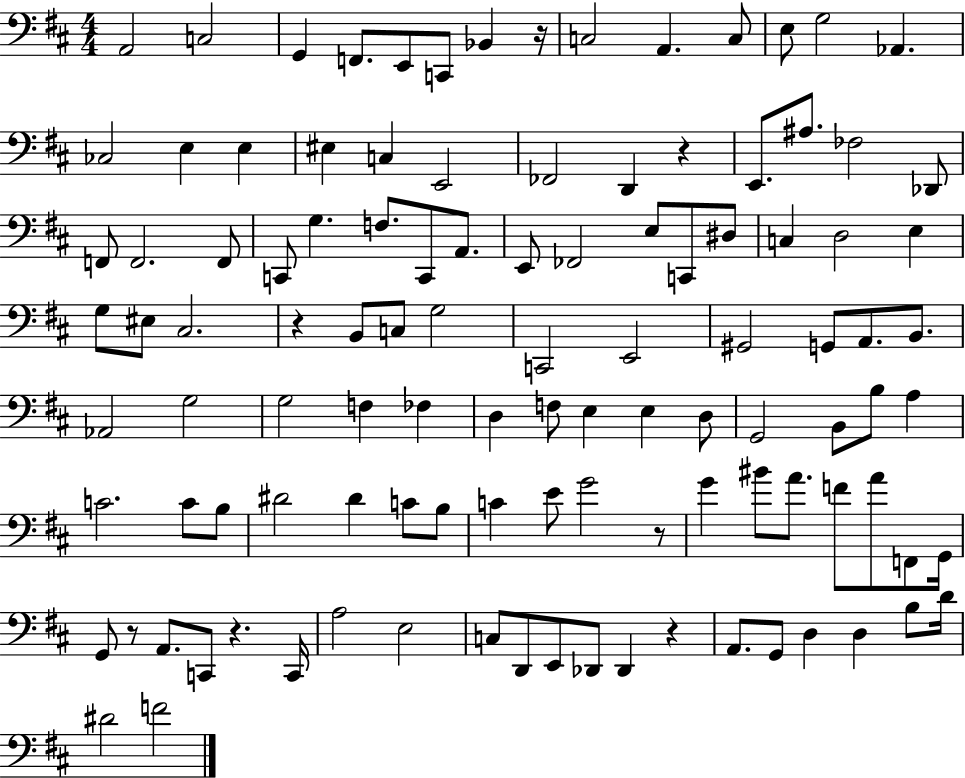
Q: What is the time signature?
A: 4/4